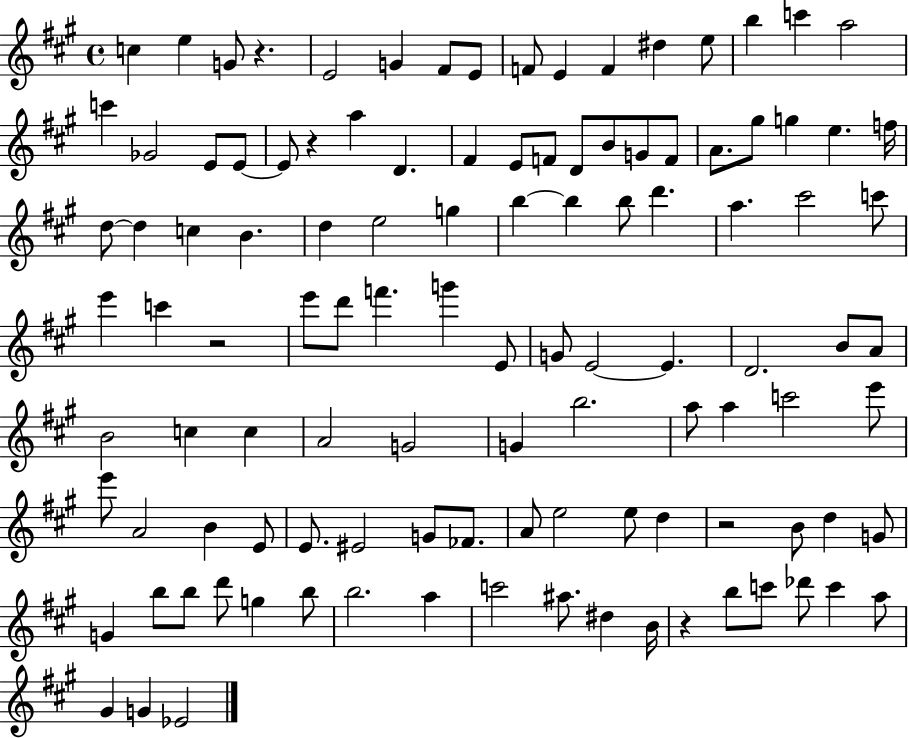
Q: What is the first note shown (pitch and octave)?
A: C5